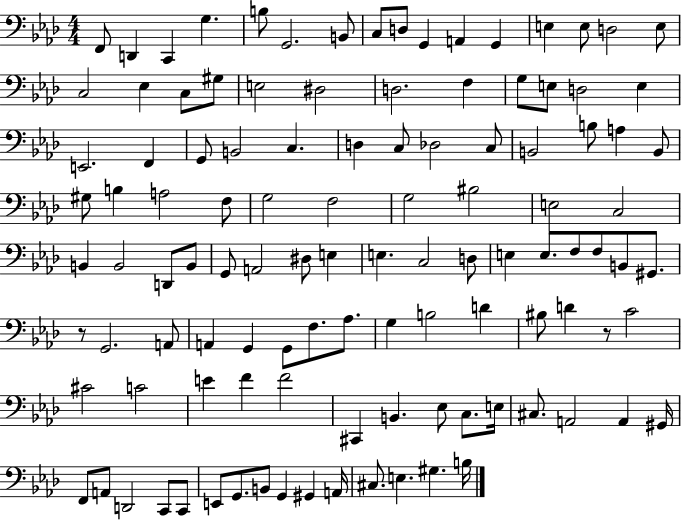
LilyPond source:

{
  \clef bass
  \numericTimeSignature
  \time 4/4
  \key aes \major
  f,8 d,4 c,4 g4. | b8 g,2. b,8 | c8 d8 g,4 a,4 g,4 | e4 e8 d2 e8 | \break c2 ees4 c8 gis8 | e2 dis2 | d2. f4 | g8 e8 d2 e4 | \break e,2. f,4 | g,8 b,2 c4. | d4 c8 des2 c8 | b,2 b8 a4 b,8 | \break gis8 b4 a2 f8 | g2 f2 | g2 bis2 | e2 c2 | \break b,4 b,2 d,8 b,8 | g,8 a,2 dis8 e4 | e4. c2 d8 | e4 e8. f8 f8 b,8 gis,8. | \break r8 g,2. a,8 | a,4 g,4 g,8 f8. aes8. | g4 b2 d'4 | bis8 d'4 r8 c'2 | \break cis'2 c'2 | e'4 f'4 f'2 | cis,4 b,4. ees8 c8. e16 | cis8. a,2 a,4 gis,16 | \break f,8 a,8 d,2 c,8 c,8 | e,8 g,8. b,8 g,4 gis,4 a,16 | cis8. e4. gis4. b16 | \bar "|."
}